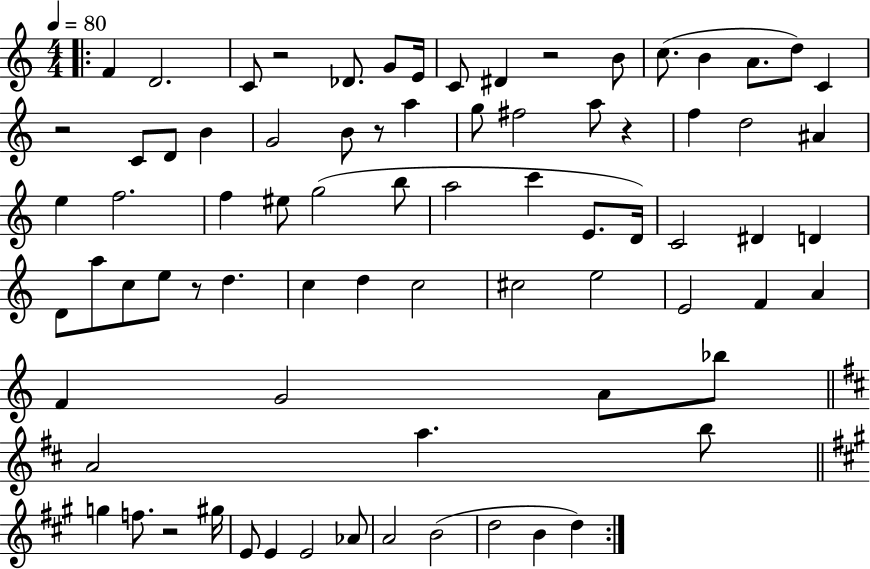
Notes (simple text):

F4/q D4/h. C4/e R/h Db4/e. G4/e E4/s C4/e D#4/q R/h B4/e C5/e. B4/q A4/e. D5/e C4/q R/h C4/e D4/e B4/q G4/h B4/e R/e A5/q G5/e F#5/h A5/e R/q F5/q D5/h A#4/q E5/q F5/h. F5/q E#5/e G5/h B5/e A5/h C6/q E4/e. D4/s C4/h D#4/q D4/q D4/e A5/e C5/e E5/e R/e D5/q. C5/q D5/q C5/h C#5/h E5/h E4/h F4/q A4/q F4/q G4/h A4/e Bb5/e A4/h A5/q. B5/e G5/q F5/e. R/h G#5/s E4/e E4/q E4/h Ab4/e A4/h B4/h D5/h B4/q D5/q